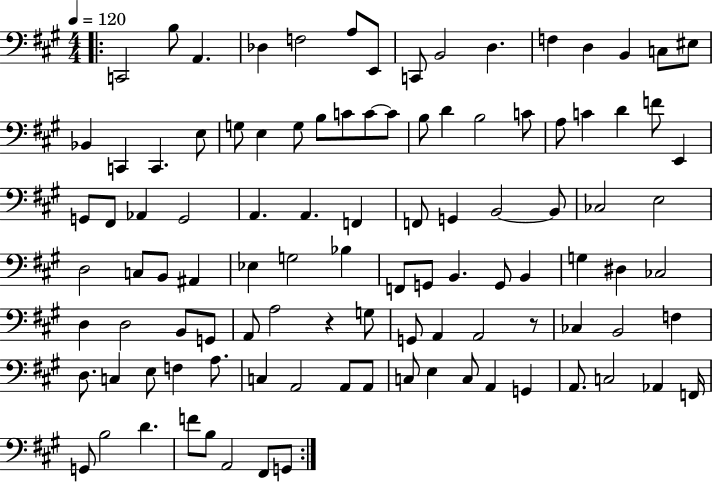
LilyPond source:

{
  \clef bass
  \numericTimeSignature
  \time 4/4
  \key a \major
  \tempo 4 = 120
  \repeat volta 2 { \bar ".|:" c,2 b8 a,4. | des4 f2 a8 e,8 | c,8 b,2 d4. | f4 d4 b,4 c8 eis8 | \break bes,4 c,4 c,4. e8 | g8 e4 g8 b8 c'8 c'8~ c'8 | b8 d'4 b2 c'8 | a8 c'4 d'4 f'8 e,4 | \break g,8 fis,8 aes,4 g,2 | a,4. a,4. f,4 | f,8 g,4 b,2~ b,8 | ces2 e2 | \break d2 c8 b,8 ais,4 | ees4 g2 bes4 | f,8 g,8 b,4. g,8 b,4 | g4 dis4 ces2 | \break d4 d2 b,8 g,8 | a,8 a2 r4 g8 | g,8 a,4 a,2 r8 | ces4 b,2 f4 | \break d8. c4 e8 f4 a8. | c4 a,2 a,8 a,8 | c8 e4 c8 a,4 g,4 | a,8. c2 aes,4 f,16 | \break g,8 b2 d'4. | f'8 b8 a,2 fis,8 g,8 | }
}